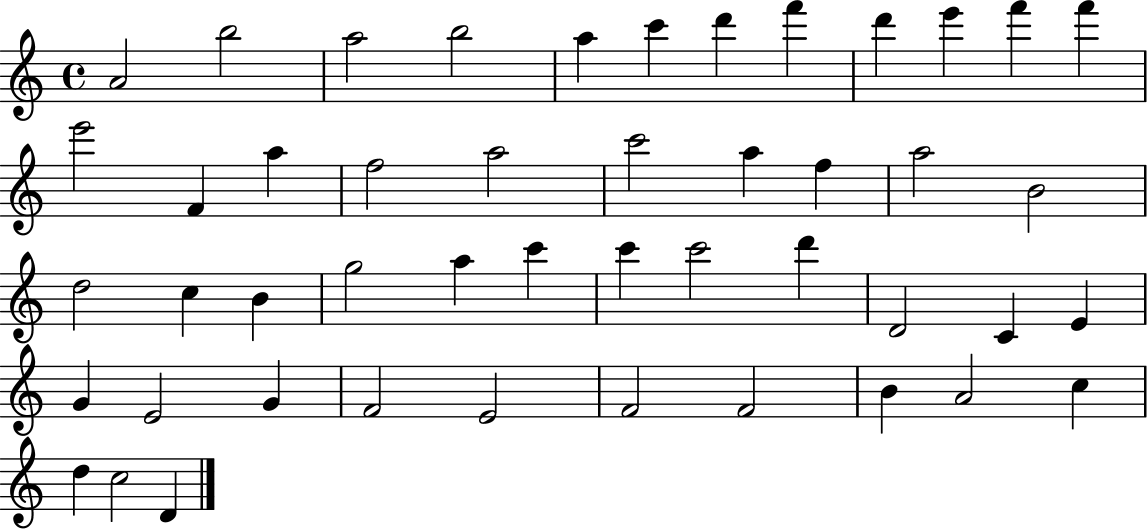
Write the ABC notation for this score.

X:1
T:
M:C
L:1/8
K:C
A4 b4 | a4 b4 | a2 c'2 d'2 f'2 | d'2 e'2 f'2 f'2 |
e'4 F2 a2 | f4 a4 | c'4 a2 f2 | a4 B4 |
d4 c2 B2 | g4 a2 c'2 | c'2 c'4 d'2 | D4 C2 E2 |
G2 E4 G2 | F4 E4 | F4 F4 | B2 A4 c2 |
d2 c4 D2 |]